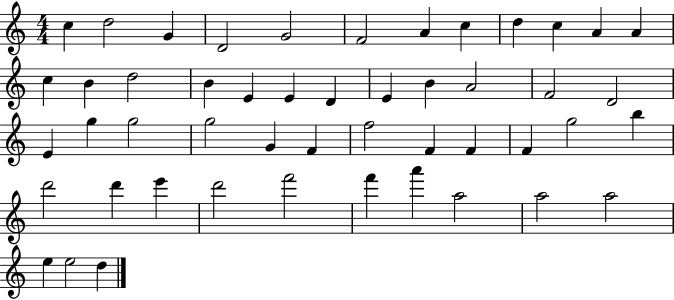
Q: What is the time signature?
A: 4/4